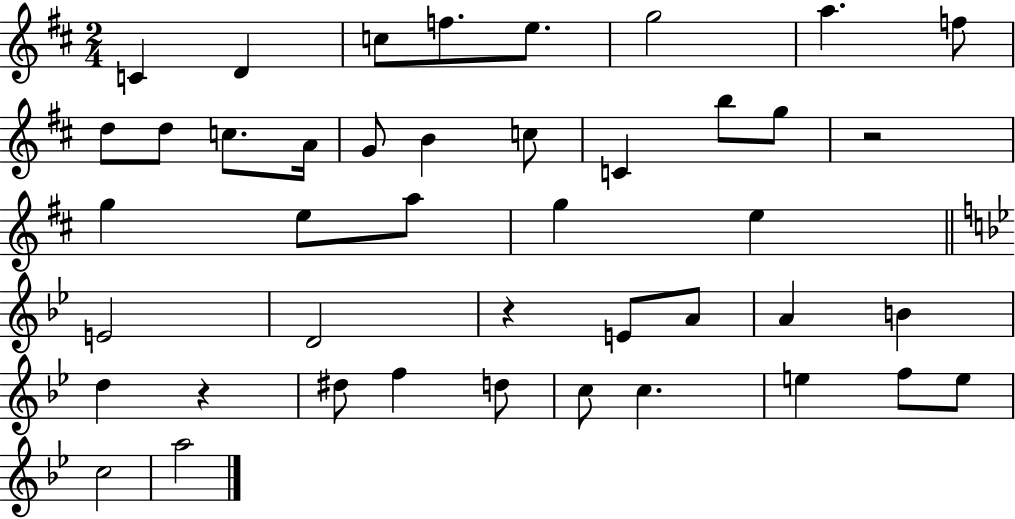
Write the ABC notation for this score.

X:1
T:
M:2/4
L:1/8
K:D
=C2 D2 | =c =f3/2 e3/2 | g4 | a3 =f |
d d =c3/2 A/2 | G B2 =c | =C2 b g | z4 |
g2 e a | g2 e2 ||
K:Gm
=E4 | D4 | z2 =E A | A2 =B2 |
d2 z2 | ^d f2 =d | c c3 | =e2 f =e |
c4 | a4 |]